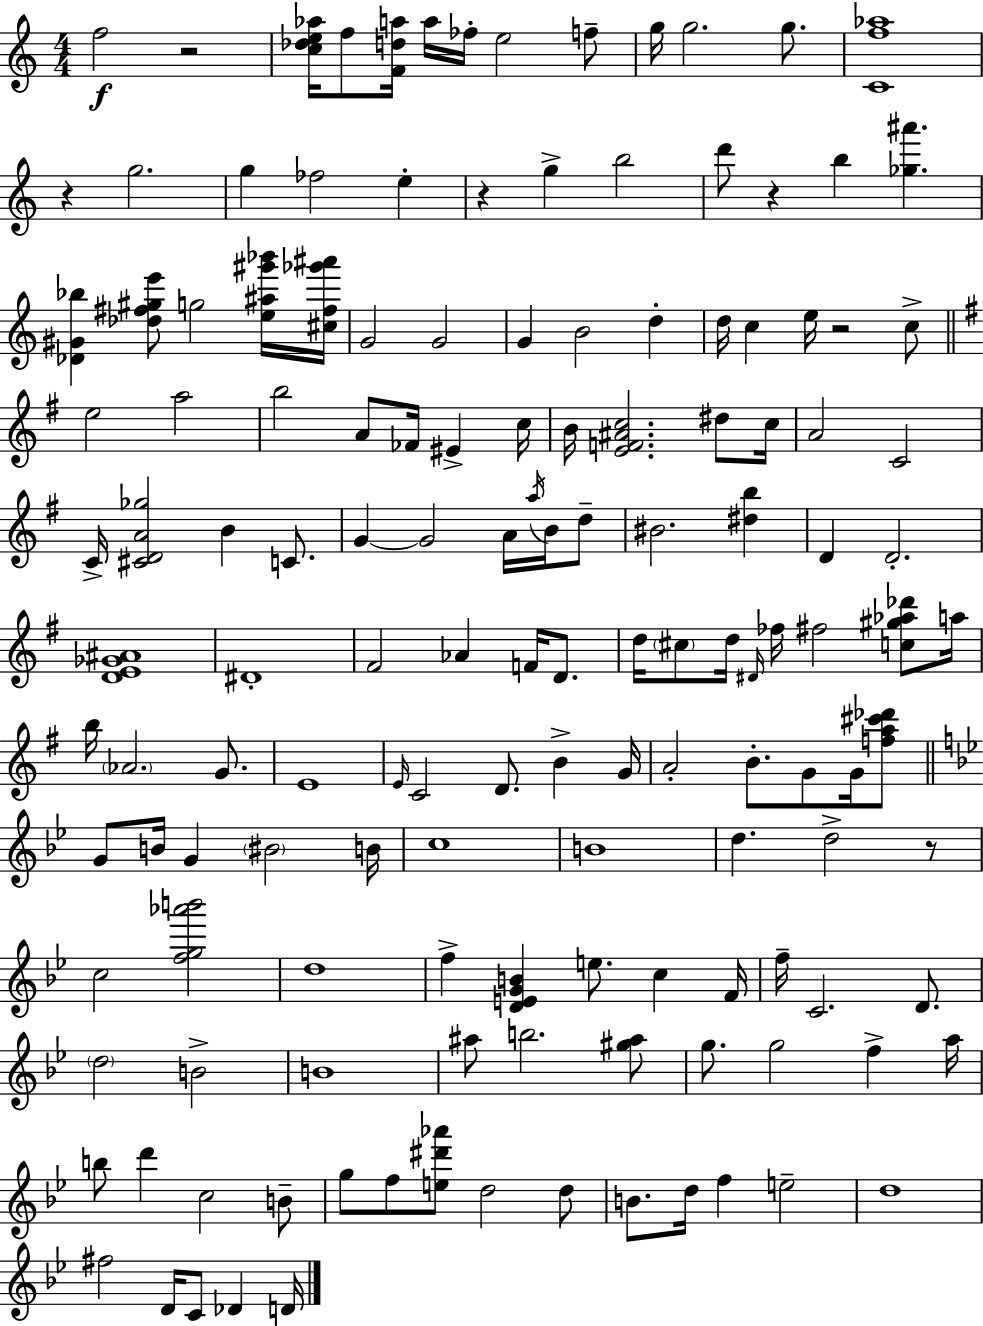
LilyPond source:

{
  \clef treble
  \numericTimeSignature
  \time 4/4
  \key c \major
  f''2\f r2 | <c'' des'' e'' aes''>16 f''8 <f' d'' a''>16 a''16 fes''16-. e''2 f''8-- | g''16 g''2. g''8. | <c' f'' aes''>1 | \break r4 g''2. | g''4 fes''2 e''4-. | r4 g''4-> b''2 | d'''8 r4 b''4 <ges'' ais'''>4. | \break <des' gis' bes''>4 <des'' fis'' gis'' e'''>8 g''2 <e'' ais'' gis''' bes'''>16 <cis'' fis'' ges''' ais'''>16 | g'2 g'2 | g'4 b'2 d''4-. | d''16 c''4 e''16 r2 c''8-> | \break \bar "||" \break \key g \major e''2 a''2 | b''2 a'8 fes'16 eis'4-> c''16 | b'16 <e' f' ais' c''>2. dis''8 c''16 | a'2 c'2 | \break c'16-> <cis' d' a' ges''>2 b'4 c'8. | g'4~ g'2 a'16 \acciaccatura { a''16 } b'16 d''8-- | bis'2. <dis'' b''>4 | d'4 d'2.-. | \break <d' e' ges' ais'>1 | dis'1-. | fis'2 aes'4 f'16 d'8. | d''16 \parenthesize cis''8 d''16 \grace { dis'16 } fes''16 fis''2 <c'' gis'' aes'' des'''>8 a''16 | \break b''16 \parenthesize aes'2. g'8. | e'1 | \grace { e'16 } c'2 d'8. b'4-> g'16 | a'2-. b'8.-. g'8 g'16 <f'' a'' cis''' des'''>8 | \break \bar "||" \break \key bes \major g'8 b'16 g'4 \parenthesize bis'2 b'16 | c''1 | b'1 | d''4. d''2-> r8 | \break c''2 <f'' g'' aes''' b'''>2 | d''1 | f''4-> <d' e' g' b'>4 e''8. c''4 f'16 | f''16-- c'2. d'8. | \break \parenthesize d''2 b'2-> | b'1 | ais''8 b''2. <gis'' ais''>8 | g''8. g''2 f''4-> a''16 | \break b''8 d'''4 c''2 b'8-- | g''8 f''8 <e'' dis''' aes'''>8 d''2 d''8 | b'8. d''16 f''4 e''2-- | d''1 | \break fis''2 d'16 c'8 des'4 d'16 | \bar "|."
}